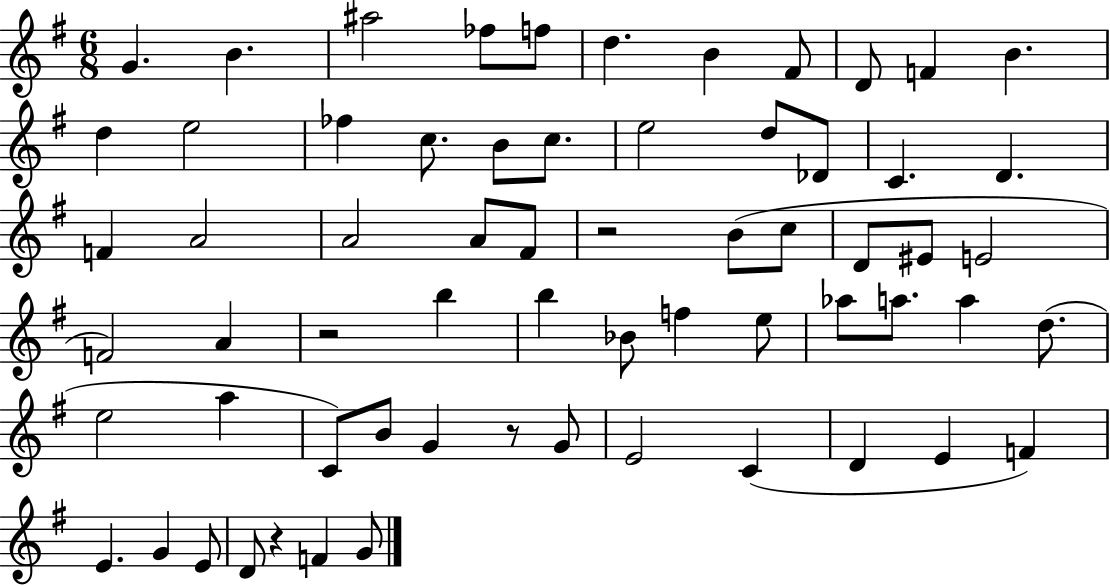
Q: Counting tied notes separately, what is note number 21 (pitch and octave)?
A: C4